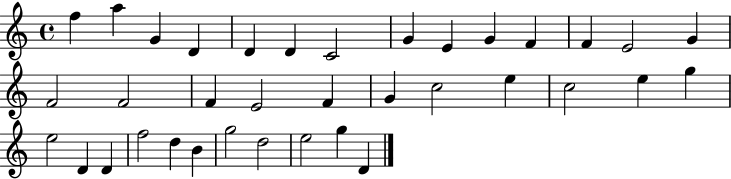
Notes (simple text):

F5/q A5/q G4/q D4/q D4/q D4/q C4/h G4/q E4/q G4/q F4/q F4/q E4/h G4/q F4/h F4/h F4/q E4/h F4/q G4/q C5/h E5/q C5/h E5/q G5/q E5/h D4/q D4/q F5/h D5/q B4/q G5/h D5/h E5/h G5/q D4/q